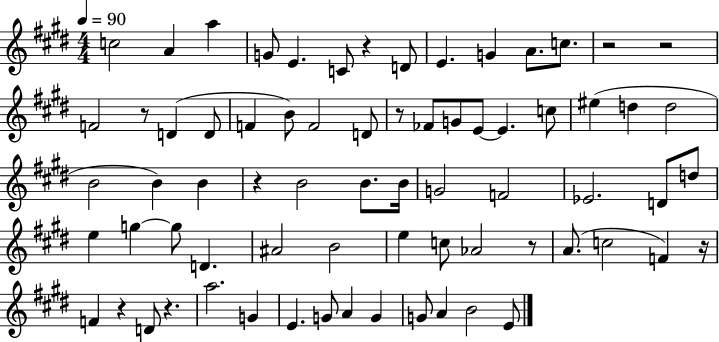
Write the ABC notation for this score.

X:1
T:
M:4/4
L:1/8
Q:1/4=90
K:E
=c4 A2 a2 | =G E3 =C z2 =D | E3 =G2 A3/2 =c3/2 | z4 z4 |
=F4 z (=D2 =D | =F2 B) =F4 =D | z _F =G E- E3 =c | (^e2 =d2 =d4 |
B4 B2) B2 | z2 B4 B3/2 B/2 | =G4 =F4 | _E6 =D =d |
e2 =g2- =g =D3 | ^A4 B4 | e2 =c _A4 z | (A3/2 =c4 =F2) z/2 |
=F2 z2 =D z3 | a6 =G2 | E3 =G A2 =G2 | =G A2 B4 E |]